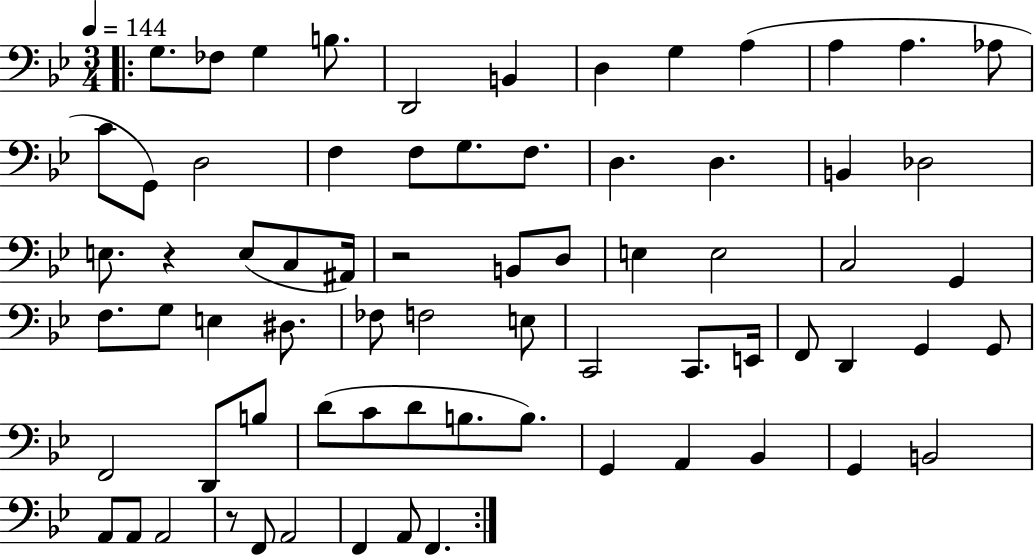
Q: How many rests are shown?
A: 3